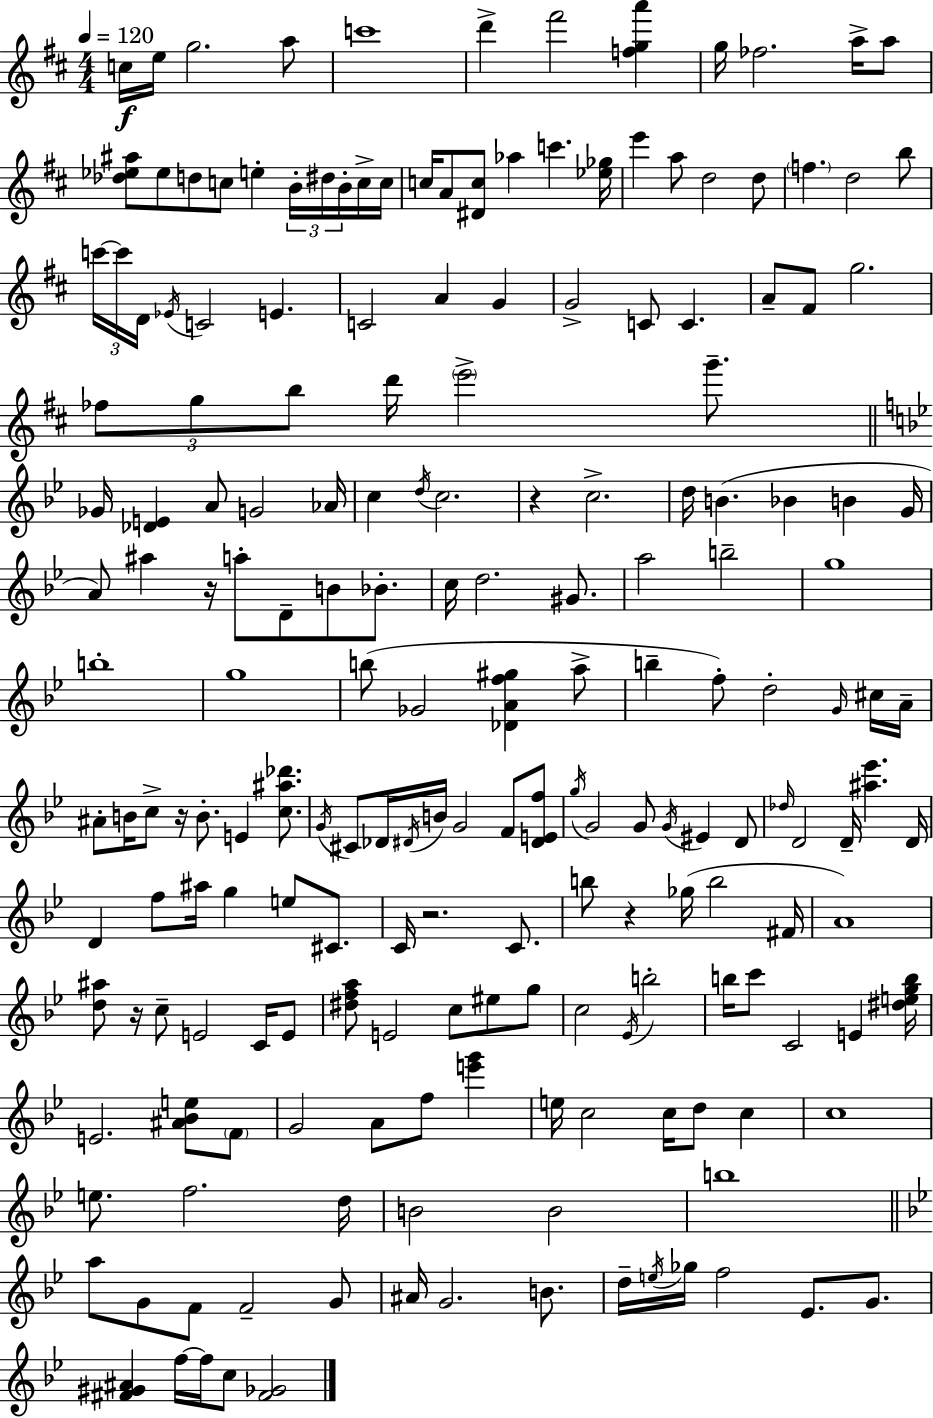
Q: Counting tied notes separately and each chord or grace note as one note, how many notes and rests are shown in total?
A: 194